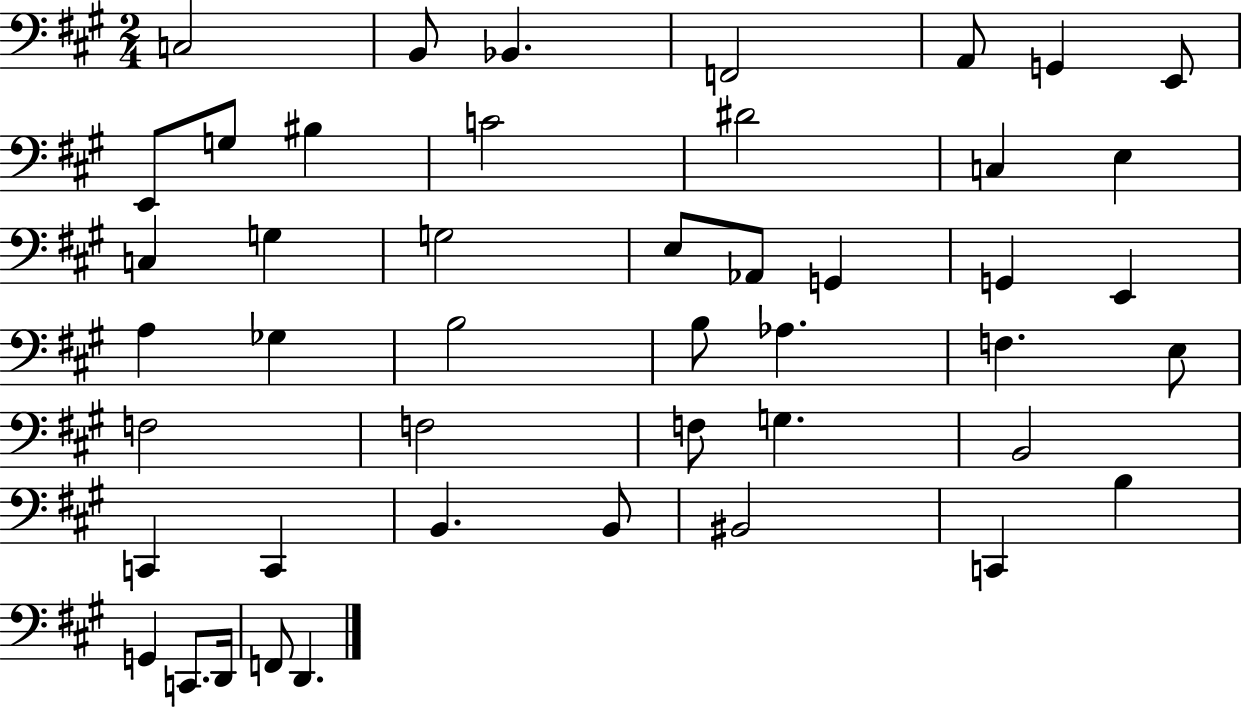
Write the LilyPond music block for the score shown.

{
  \clef bass
  \numericTimeSignature
  \time 2/4
  \key a \major
  c2 | b,8 bes,4. | f,2 | a,8 g,4 e,8 | \break e,8 g8 bis4 | c'2 | dis'2 | c4 e4 | \break c4 g4 | g2 | e8 aes,8 g,4 | g,4 e,4 | \break a4 ges4 | b2 | b8 aes4. | f4. e8 | \break f2 | f2 | f8 g4. | b,2 | \break c,4 c,4 | b,4. b,8 | bis,2 | c,4 b4 | \break g,4 c,8. d,16 | f,8 d,4. | \bar "|."
}